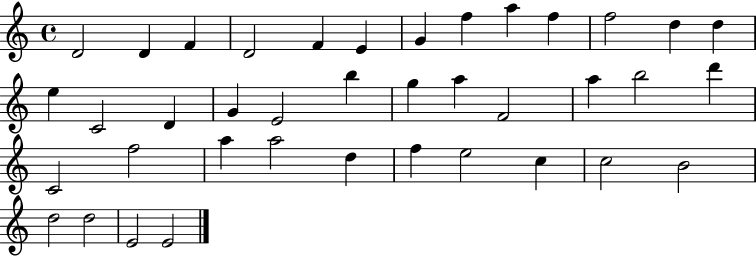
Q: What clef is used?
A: treble